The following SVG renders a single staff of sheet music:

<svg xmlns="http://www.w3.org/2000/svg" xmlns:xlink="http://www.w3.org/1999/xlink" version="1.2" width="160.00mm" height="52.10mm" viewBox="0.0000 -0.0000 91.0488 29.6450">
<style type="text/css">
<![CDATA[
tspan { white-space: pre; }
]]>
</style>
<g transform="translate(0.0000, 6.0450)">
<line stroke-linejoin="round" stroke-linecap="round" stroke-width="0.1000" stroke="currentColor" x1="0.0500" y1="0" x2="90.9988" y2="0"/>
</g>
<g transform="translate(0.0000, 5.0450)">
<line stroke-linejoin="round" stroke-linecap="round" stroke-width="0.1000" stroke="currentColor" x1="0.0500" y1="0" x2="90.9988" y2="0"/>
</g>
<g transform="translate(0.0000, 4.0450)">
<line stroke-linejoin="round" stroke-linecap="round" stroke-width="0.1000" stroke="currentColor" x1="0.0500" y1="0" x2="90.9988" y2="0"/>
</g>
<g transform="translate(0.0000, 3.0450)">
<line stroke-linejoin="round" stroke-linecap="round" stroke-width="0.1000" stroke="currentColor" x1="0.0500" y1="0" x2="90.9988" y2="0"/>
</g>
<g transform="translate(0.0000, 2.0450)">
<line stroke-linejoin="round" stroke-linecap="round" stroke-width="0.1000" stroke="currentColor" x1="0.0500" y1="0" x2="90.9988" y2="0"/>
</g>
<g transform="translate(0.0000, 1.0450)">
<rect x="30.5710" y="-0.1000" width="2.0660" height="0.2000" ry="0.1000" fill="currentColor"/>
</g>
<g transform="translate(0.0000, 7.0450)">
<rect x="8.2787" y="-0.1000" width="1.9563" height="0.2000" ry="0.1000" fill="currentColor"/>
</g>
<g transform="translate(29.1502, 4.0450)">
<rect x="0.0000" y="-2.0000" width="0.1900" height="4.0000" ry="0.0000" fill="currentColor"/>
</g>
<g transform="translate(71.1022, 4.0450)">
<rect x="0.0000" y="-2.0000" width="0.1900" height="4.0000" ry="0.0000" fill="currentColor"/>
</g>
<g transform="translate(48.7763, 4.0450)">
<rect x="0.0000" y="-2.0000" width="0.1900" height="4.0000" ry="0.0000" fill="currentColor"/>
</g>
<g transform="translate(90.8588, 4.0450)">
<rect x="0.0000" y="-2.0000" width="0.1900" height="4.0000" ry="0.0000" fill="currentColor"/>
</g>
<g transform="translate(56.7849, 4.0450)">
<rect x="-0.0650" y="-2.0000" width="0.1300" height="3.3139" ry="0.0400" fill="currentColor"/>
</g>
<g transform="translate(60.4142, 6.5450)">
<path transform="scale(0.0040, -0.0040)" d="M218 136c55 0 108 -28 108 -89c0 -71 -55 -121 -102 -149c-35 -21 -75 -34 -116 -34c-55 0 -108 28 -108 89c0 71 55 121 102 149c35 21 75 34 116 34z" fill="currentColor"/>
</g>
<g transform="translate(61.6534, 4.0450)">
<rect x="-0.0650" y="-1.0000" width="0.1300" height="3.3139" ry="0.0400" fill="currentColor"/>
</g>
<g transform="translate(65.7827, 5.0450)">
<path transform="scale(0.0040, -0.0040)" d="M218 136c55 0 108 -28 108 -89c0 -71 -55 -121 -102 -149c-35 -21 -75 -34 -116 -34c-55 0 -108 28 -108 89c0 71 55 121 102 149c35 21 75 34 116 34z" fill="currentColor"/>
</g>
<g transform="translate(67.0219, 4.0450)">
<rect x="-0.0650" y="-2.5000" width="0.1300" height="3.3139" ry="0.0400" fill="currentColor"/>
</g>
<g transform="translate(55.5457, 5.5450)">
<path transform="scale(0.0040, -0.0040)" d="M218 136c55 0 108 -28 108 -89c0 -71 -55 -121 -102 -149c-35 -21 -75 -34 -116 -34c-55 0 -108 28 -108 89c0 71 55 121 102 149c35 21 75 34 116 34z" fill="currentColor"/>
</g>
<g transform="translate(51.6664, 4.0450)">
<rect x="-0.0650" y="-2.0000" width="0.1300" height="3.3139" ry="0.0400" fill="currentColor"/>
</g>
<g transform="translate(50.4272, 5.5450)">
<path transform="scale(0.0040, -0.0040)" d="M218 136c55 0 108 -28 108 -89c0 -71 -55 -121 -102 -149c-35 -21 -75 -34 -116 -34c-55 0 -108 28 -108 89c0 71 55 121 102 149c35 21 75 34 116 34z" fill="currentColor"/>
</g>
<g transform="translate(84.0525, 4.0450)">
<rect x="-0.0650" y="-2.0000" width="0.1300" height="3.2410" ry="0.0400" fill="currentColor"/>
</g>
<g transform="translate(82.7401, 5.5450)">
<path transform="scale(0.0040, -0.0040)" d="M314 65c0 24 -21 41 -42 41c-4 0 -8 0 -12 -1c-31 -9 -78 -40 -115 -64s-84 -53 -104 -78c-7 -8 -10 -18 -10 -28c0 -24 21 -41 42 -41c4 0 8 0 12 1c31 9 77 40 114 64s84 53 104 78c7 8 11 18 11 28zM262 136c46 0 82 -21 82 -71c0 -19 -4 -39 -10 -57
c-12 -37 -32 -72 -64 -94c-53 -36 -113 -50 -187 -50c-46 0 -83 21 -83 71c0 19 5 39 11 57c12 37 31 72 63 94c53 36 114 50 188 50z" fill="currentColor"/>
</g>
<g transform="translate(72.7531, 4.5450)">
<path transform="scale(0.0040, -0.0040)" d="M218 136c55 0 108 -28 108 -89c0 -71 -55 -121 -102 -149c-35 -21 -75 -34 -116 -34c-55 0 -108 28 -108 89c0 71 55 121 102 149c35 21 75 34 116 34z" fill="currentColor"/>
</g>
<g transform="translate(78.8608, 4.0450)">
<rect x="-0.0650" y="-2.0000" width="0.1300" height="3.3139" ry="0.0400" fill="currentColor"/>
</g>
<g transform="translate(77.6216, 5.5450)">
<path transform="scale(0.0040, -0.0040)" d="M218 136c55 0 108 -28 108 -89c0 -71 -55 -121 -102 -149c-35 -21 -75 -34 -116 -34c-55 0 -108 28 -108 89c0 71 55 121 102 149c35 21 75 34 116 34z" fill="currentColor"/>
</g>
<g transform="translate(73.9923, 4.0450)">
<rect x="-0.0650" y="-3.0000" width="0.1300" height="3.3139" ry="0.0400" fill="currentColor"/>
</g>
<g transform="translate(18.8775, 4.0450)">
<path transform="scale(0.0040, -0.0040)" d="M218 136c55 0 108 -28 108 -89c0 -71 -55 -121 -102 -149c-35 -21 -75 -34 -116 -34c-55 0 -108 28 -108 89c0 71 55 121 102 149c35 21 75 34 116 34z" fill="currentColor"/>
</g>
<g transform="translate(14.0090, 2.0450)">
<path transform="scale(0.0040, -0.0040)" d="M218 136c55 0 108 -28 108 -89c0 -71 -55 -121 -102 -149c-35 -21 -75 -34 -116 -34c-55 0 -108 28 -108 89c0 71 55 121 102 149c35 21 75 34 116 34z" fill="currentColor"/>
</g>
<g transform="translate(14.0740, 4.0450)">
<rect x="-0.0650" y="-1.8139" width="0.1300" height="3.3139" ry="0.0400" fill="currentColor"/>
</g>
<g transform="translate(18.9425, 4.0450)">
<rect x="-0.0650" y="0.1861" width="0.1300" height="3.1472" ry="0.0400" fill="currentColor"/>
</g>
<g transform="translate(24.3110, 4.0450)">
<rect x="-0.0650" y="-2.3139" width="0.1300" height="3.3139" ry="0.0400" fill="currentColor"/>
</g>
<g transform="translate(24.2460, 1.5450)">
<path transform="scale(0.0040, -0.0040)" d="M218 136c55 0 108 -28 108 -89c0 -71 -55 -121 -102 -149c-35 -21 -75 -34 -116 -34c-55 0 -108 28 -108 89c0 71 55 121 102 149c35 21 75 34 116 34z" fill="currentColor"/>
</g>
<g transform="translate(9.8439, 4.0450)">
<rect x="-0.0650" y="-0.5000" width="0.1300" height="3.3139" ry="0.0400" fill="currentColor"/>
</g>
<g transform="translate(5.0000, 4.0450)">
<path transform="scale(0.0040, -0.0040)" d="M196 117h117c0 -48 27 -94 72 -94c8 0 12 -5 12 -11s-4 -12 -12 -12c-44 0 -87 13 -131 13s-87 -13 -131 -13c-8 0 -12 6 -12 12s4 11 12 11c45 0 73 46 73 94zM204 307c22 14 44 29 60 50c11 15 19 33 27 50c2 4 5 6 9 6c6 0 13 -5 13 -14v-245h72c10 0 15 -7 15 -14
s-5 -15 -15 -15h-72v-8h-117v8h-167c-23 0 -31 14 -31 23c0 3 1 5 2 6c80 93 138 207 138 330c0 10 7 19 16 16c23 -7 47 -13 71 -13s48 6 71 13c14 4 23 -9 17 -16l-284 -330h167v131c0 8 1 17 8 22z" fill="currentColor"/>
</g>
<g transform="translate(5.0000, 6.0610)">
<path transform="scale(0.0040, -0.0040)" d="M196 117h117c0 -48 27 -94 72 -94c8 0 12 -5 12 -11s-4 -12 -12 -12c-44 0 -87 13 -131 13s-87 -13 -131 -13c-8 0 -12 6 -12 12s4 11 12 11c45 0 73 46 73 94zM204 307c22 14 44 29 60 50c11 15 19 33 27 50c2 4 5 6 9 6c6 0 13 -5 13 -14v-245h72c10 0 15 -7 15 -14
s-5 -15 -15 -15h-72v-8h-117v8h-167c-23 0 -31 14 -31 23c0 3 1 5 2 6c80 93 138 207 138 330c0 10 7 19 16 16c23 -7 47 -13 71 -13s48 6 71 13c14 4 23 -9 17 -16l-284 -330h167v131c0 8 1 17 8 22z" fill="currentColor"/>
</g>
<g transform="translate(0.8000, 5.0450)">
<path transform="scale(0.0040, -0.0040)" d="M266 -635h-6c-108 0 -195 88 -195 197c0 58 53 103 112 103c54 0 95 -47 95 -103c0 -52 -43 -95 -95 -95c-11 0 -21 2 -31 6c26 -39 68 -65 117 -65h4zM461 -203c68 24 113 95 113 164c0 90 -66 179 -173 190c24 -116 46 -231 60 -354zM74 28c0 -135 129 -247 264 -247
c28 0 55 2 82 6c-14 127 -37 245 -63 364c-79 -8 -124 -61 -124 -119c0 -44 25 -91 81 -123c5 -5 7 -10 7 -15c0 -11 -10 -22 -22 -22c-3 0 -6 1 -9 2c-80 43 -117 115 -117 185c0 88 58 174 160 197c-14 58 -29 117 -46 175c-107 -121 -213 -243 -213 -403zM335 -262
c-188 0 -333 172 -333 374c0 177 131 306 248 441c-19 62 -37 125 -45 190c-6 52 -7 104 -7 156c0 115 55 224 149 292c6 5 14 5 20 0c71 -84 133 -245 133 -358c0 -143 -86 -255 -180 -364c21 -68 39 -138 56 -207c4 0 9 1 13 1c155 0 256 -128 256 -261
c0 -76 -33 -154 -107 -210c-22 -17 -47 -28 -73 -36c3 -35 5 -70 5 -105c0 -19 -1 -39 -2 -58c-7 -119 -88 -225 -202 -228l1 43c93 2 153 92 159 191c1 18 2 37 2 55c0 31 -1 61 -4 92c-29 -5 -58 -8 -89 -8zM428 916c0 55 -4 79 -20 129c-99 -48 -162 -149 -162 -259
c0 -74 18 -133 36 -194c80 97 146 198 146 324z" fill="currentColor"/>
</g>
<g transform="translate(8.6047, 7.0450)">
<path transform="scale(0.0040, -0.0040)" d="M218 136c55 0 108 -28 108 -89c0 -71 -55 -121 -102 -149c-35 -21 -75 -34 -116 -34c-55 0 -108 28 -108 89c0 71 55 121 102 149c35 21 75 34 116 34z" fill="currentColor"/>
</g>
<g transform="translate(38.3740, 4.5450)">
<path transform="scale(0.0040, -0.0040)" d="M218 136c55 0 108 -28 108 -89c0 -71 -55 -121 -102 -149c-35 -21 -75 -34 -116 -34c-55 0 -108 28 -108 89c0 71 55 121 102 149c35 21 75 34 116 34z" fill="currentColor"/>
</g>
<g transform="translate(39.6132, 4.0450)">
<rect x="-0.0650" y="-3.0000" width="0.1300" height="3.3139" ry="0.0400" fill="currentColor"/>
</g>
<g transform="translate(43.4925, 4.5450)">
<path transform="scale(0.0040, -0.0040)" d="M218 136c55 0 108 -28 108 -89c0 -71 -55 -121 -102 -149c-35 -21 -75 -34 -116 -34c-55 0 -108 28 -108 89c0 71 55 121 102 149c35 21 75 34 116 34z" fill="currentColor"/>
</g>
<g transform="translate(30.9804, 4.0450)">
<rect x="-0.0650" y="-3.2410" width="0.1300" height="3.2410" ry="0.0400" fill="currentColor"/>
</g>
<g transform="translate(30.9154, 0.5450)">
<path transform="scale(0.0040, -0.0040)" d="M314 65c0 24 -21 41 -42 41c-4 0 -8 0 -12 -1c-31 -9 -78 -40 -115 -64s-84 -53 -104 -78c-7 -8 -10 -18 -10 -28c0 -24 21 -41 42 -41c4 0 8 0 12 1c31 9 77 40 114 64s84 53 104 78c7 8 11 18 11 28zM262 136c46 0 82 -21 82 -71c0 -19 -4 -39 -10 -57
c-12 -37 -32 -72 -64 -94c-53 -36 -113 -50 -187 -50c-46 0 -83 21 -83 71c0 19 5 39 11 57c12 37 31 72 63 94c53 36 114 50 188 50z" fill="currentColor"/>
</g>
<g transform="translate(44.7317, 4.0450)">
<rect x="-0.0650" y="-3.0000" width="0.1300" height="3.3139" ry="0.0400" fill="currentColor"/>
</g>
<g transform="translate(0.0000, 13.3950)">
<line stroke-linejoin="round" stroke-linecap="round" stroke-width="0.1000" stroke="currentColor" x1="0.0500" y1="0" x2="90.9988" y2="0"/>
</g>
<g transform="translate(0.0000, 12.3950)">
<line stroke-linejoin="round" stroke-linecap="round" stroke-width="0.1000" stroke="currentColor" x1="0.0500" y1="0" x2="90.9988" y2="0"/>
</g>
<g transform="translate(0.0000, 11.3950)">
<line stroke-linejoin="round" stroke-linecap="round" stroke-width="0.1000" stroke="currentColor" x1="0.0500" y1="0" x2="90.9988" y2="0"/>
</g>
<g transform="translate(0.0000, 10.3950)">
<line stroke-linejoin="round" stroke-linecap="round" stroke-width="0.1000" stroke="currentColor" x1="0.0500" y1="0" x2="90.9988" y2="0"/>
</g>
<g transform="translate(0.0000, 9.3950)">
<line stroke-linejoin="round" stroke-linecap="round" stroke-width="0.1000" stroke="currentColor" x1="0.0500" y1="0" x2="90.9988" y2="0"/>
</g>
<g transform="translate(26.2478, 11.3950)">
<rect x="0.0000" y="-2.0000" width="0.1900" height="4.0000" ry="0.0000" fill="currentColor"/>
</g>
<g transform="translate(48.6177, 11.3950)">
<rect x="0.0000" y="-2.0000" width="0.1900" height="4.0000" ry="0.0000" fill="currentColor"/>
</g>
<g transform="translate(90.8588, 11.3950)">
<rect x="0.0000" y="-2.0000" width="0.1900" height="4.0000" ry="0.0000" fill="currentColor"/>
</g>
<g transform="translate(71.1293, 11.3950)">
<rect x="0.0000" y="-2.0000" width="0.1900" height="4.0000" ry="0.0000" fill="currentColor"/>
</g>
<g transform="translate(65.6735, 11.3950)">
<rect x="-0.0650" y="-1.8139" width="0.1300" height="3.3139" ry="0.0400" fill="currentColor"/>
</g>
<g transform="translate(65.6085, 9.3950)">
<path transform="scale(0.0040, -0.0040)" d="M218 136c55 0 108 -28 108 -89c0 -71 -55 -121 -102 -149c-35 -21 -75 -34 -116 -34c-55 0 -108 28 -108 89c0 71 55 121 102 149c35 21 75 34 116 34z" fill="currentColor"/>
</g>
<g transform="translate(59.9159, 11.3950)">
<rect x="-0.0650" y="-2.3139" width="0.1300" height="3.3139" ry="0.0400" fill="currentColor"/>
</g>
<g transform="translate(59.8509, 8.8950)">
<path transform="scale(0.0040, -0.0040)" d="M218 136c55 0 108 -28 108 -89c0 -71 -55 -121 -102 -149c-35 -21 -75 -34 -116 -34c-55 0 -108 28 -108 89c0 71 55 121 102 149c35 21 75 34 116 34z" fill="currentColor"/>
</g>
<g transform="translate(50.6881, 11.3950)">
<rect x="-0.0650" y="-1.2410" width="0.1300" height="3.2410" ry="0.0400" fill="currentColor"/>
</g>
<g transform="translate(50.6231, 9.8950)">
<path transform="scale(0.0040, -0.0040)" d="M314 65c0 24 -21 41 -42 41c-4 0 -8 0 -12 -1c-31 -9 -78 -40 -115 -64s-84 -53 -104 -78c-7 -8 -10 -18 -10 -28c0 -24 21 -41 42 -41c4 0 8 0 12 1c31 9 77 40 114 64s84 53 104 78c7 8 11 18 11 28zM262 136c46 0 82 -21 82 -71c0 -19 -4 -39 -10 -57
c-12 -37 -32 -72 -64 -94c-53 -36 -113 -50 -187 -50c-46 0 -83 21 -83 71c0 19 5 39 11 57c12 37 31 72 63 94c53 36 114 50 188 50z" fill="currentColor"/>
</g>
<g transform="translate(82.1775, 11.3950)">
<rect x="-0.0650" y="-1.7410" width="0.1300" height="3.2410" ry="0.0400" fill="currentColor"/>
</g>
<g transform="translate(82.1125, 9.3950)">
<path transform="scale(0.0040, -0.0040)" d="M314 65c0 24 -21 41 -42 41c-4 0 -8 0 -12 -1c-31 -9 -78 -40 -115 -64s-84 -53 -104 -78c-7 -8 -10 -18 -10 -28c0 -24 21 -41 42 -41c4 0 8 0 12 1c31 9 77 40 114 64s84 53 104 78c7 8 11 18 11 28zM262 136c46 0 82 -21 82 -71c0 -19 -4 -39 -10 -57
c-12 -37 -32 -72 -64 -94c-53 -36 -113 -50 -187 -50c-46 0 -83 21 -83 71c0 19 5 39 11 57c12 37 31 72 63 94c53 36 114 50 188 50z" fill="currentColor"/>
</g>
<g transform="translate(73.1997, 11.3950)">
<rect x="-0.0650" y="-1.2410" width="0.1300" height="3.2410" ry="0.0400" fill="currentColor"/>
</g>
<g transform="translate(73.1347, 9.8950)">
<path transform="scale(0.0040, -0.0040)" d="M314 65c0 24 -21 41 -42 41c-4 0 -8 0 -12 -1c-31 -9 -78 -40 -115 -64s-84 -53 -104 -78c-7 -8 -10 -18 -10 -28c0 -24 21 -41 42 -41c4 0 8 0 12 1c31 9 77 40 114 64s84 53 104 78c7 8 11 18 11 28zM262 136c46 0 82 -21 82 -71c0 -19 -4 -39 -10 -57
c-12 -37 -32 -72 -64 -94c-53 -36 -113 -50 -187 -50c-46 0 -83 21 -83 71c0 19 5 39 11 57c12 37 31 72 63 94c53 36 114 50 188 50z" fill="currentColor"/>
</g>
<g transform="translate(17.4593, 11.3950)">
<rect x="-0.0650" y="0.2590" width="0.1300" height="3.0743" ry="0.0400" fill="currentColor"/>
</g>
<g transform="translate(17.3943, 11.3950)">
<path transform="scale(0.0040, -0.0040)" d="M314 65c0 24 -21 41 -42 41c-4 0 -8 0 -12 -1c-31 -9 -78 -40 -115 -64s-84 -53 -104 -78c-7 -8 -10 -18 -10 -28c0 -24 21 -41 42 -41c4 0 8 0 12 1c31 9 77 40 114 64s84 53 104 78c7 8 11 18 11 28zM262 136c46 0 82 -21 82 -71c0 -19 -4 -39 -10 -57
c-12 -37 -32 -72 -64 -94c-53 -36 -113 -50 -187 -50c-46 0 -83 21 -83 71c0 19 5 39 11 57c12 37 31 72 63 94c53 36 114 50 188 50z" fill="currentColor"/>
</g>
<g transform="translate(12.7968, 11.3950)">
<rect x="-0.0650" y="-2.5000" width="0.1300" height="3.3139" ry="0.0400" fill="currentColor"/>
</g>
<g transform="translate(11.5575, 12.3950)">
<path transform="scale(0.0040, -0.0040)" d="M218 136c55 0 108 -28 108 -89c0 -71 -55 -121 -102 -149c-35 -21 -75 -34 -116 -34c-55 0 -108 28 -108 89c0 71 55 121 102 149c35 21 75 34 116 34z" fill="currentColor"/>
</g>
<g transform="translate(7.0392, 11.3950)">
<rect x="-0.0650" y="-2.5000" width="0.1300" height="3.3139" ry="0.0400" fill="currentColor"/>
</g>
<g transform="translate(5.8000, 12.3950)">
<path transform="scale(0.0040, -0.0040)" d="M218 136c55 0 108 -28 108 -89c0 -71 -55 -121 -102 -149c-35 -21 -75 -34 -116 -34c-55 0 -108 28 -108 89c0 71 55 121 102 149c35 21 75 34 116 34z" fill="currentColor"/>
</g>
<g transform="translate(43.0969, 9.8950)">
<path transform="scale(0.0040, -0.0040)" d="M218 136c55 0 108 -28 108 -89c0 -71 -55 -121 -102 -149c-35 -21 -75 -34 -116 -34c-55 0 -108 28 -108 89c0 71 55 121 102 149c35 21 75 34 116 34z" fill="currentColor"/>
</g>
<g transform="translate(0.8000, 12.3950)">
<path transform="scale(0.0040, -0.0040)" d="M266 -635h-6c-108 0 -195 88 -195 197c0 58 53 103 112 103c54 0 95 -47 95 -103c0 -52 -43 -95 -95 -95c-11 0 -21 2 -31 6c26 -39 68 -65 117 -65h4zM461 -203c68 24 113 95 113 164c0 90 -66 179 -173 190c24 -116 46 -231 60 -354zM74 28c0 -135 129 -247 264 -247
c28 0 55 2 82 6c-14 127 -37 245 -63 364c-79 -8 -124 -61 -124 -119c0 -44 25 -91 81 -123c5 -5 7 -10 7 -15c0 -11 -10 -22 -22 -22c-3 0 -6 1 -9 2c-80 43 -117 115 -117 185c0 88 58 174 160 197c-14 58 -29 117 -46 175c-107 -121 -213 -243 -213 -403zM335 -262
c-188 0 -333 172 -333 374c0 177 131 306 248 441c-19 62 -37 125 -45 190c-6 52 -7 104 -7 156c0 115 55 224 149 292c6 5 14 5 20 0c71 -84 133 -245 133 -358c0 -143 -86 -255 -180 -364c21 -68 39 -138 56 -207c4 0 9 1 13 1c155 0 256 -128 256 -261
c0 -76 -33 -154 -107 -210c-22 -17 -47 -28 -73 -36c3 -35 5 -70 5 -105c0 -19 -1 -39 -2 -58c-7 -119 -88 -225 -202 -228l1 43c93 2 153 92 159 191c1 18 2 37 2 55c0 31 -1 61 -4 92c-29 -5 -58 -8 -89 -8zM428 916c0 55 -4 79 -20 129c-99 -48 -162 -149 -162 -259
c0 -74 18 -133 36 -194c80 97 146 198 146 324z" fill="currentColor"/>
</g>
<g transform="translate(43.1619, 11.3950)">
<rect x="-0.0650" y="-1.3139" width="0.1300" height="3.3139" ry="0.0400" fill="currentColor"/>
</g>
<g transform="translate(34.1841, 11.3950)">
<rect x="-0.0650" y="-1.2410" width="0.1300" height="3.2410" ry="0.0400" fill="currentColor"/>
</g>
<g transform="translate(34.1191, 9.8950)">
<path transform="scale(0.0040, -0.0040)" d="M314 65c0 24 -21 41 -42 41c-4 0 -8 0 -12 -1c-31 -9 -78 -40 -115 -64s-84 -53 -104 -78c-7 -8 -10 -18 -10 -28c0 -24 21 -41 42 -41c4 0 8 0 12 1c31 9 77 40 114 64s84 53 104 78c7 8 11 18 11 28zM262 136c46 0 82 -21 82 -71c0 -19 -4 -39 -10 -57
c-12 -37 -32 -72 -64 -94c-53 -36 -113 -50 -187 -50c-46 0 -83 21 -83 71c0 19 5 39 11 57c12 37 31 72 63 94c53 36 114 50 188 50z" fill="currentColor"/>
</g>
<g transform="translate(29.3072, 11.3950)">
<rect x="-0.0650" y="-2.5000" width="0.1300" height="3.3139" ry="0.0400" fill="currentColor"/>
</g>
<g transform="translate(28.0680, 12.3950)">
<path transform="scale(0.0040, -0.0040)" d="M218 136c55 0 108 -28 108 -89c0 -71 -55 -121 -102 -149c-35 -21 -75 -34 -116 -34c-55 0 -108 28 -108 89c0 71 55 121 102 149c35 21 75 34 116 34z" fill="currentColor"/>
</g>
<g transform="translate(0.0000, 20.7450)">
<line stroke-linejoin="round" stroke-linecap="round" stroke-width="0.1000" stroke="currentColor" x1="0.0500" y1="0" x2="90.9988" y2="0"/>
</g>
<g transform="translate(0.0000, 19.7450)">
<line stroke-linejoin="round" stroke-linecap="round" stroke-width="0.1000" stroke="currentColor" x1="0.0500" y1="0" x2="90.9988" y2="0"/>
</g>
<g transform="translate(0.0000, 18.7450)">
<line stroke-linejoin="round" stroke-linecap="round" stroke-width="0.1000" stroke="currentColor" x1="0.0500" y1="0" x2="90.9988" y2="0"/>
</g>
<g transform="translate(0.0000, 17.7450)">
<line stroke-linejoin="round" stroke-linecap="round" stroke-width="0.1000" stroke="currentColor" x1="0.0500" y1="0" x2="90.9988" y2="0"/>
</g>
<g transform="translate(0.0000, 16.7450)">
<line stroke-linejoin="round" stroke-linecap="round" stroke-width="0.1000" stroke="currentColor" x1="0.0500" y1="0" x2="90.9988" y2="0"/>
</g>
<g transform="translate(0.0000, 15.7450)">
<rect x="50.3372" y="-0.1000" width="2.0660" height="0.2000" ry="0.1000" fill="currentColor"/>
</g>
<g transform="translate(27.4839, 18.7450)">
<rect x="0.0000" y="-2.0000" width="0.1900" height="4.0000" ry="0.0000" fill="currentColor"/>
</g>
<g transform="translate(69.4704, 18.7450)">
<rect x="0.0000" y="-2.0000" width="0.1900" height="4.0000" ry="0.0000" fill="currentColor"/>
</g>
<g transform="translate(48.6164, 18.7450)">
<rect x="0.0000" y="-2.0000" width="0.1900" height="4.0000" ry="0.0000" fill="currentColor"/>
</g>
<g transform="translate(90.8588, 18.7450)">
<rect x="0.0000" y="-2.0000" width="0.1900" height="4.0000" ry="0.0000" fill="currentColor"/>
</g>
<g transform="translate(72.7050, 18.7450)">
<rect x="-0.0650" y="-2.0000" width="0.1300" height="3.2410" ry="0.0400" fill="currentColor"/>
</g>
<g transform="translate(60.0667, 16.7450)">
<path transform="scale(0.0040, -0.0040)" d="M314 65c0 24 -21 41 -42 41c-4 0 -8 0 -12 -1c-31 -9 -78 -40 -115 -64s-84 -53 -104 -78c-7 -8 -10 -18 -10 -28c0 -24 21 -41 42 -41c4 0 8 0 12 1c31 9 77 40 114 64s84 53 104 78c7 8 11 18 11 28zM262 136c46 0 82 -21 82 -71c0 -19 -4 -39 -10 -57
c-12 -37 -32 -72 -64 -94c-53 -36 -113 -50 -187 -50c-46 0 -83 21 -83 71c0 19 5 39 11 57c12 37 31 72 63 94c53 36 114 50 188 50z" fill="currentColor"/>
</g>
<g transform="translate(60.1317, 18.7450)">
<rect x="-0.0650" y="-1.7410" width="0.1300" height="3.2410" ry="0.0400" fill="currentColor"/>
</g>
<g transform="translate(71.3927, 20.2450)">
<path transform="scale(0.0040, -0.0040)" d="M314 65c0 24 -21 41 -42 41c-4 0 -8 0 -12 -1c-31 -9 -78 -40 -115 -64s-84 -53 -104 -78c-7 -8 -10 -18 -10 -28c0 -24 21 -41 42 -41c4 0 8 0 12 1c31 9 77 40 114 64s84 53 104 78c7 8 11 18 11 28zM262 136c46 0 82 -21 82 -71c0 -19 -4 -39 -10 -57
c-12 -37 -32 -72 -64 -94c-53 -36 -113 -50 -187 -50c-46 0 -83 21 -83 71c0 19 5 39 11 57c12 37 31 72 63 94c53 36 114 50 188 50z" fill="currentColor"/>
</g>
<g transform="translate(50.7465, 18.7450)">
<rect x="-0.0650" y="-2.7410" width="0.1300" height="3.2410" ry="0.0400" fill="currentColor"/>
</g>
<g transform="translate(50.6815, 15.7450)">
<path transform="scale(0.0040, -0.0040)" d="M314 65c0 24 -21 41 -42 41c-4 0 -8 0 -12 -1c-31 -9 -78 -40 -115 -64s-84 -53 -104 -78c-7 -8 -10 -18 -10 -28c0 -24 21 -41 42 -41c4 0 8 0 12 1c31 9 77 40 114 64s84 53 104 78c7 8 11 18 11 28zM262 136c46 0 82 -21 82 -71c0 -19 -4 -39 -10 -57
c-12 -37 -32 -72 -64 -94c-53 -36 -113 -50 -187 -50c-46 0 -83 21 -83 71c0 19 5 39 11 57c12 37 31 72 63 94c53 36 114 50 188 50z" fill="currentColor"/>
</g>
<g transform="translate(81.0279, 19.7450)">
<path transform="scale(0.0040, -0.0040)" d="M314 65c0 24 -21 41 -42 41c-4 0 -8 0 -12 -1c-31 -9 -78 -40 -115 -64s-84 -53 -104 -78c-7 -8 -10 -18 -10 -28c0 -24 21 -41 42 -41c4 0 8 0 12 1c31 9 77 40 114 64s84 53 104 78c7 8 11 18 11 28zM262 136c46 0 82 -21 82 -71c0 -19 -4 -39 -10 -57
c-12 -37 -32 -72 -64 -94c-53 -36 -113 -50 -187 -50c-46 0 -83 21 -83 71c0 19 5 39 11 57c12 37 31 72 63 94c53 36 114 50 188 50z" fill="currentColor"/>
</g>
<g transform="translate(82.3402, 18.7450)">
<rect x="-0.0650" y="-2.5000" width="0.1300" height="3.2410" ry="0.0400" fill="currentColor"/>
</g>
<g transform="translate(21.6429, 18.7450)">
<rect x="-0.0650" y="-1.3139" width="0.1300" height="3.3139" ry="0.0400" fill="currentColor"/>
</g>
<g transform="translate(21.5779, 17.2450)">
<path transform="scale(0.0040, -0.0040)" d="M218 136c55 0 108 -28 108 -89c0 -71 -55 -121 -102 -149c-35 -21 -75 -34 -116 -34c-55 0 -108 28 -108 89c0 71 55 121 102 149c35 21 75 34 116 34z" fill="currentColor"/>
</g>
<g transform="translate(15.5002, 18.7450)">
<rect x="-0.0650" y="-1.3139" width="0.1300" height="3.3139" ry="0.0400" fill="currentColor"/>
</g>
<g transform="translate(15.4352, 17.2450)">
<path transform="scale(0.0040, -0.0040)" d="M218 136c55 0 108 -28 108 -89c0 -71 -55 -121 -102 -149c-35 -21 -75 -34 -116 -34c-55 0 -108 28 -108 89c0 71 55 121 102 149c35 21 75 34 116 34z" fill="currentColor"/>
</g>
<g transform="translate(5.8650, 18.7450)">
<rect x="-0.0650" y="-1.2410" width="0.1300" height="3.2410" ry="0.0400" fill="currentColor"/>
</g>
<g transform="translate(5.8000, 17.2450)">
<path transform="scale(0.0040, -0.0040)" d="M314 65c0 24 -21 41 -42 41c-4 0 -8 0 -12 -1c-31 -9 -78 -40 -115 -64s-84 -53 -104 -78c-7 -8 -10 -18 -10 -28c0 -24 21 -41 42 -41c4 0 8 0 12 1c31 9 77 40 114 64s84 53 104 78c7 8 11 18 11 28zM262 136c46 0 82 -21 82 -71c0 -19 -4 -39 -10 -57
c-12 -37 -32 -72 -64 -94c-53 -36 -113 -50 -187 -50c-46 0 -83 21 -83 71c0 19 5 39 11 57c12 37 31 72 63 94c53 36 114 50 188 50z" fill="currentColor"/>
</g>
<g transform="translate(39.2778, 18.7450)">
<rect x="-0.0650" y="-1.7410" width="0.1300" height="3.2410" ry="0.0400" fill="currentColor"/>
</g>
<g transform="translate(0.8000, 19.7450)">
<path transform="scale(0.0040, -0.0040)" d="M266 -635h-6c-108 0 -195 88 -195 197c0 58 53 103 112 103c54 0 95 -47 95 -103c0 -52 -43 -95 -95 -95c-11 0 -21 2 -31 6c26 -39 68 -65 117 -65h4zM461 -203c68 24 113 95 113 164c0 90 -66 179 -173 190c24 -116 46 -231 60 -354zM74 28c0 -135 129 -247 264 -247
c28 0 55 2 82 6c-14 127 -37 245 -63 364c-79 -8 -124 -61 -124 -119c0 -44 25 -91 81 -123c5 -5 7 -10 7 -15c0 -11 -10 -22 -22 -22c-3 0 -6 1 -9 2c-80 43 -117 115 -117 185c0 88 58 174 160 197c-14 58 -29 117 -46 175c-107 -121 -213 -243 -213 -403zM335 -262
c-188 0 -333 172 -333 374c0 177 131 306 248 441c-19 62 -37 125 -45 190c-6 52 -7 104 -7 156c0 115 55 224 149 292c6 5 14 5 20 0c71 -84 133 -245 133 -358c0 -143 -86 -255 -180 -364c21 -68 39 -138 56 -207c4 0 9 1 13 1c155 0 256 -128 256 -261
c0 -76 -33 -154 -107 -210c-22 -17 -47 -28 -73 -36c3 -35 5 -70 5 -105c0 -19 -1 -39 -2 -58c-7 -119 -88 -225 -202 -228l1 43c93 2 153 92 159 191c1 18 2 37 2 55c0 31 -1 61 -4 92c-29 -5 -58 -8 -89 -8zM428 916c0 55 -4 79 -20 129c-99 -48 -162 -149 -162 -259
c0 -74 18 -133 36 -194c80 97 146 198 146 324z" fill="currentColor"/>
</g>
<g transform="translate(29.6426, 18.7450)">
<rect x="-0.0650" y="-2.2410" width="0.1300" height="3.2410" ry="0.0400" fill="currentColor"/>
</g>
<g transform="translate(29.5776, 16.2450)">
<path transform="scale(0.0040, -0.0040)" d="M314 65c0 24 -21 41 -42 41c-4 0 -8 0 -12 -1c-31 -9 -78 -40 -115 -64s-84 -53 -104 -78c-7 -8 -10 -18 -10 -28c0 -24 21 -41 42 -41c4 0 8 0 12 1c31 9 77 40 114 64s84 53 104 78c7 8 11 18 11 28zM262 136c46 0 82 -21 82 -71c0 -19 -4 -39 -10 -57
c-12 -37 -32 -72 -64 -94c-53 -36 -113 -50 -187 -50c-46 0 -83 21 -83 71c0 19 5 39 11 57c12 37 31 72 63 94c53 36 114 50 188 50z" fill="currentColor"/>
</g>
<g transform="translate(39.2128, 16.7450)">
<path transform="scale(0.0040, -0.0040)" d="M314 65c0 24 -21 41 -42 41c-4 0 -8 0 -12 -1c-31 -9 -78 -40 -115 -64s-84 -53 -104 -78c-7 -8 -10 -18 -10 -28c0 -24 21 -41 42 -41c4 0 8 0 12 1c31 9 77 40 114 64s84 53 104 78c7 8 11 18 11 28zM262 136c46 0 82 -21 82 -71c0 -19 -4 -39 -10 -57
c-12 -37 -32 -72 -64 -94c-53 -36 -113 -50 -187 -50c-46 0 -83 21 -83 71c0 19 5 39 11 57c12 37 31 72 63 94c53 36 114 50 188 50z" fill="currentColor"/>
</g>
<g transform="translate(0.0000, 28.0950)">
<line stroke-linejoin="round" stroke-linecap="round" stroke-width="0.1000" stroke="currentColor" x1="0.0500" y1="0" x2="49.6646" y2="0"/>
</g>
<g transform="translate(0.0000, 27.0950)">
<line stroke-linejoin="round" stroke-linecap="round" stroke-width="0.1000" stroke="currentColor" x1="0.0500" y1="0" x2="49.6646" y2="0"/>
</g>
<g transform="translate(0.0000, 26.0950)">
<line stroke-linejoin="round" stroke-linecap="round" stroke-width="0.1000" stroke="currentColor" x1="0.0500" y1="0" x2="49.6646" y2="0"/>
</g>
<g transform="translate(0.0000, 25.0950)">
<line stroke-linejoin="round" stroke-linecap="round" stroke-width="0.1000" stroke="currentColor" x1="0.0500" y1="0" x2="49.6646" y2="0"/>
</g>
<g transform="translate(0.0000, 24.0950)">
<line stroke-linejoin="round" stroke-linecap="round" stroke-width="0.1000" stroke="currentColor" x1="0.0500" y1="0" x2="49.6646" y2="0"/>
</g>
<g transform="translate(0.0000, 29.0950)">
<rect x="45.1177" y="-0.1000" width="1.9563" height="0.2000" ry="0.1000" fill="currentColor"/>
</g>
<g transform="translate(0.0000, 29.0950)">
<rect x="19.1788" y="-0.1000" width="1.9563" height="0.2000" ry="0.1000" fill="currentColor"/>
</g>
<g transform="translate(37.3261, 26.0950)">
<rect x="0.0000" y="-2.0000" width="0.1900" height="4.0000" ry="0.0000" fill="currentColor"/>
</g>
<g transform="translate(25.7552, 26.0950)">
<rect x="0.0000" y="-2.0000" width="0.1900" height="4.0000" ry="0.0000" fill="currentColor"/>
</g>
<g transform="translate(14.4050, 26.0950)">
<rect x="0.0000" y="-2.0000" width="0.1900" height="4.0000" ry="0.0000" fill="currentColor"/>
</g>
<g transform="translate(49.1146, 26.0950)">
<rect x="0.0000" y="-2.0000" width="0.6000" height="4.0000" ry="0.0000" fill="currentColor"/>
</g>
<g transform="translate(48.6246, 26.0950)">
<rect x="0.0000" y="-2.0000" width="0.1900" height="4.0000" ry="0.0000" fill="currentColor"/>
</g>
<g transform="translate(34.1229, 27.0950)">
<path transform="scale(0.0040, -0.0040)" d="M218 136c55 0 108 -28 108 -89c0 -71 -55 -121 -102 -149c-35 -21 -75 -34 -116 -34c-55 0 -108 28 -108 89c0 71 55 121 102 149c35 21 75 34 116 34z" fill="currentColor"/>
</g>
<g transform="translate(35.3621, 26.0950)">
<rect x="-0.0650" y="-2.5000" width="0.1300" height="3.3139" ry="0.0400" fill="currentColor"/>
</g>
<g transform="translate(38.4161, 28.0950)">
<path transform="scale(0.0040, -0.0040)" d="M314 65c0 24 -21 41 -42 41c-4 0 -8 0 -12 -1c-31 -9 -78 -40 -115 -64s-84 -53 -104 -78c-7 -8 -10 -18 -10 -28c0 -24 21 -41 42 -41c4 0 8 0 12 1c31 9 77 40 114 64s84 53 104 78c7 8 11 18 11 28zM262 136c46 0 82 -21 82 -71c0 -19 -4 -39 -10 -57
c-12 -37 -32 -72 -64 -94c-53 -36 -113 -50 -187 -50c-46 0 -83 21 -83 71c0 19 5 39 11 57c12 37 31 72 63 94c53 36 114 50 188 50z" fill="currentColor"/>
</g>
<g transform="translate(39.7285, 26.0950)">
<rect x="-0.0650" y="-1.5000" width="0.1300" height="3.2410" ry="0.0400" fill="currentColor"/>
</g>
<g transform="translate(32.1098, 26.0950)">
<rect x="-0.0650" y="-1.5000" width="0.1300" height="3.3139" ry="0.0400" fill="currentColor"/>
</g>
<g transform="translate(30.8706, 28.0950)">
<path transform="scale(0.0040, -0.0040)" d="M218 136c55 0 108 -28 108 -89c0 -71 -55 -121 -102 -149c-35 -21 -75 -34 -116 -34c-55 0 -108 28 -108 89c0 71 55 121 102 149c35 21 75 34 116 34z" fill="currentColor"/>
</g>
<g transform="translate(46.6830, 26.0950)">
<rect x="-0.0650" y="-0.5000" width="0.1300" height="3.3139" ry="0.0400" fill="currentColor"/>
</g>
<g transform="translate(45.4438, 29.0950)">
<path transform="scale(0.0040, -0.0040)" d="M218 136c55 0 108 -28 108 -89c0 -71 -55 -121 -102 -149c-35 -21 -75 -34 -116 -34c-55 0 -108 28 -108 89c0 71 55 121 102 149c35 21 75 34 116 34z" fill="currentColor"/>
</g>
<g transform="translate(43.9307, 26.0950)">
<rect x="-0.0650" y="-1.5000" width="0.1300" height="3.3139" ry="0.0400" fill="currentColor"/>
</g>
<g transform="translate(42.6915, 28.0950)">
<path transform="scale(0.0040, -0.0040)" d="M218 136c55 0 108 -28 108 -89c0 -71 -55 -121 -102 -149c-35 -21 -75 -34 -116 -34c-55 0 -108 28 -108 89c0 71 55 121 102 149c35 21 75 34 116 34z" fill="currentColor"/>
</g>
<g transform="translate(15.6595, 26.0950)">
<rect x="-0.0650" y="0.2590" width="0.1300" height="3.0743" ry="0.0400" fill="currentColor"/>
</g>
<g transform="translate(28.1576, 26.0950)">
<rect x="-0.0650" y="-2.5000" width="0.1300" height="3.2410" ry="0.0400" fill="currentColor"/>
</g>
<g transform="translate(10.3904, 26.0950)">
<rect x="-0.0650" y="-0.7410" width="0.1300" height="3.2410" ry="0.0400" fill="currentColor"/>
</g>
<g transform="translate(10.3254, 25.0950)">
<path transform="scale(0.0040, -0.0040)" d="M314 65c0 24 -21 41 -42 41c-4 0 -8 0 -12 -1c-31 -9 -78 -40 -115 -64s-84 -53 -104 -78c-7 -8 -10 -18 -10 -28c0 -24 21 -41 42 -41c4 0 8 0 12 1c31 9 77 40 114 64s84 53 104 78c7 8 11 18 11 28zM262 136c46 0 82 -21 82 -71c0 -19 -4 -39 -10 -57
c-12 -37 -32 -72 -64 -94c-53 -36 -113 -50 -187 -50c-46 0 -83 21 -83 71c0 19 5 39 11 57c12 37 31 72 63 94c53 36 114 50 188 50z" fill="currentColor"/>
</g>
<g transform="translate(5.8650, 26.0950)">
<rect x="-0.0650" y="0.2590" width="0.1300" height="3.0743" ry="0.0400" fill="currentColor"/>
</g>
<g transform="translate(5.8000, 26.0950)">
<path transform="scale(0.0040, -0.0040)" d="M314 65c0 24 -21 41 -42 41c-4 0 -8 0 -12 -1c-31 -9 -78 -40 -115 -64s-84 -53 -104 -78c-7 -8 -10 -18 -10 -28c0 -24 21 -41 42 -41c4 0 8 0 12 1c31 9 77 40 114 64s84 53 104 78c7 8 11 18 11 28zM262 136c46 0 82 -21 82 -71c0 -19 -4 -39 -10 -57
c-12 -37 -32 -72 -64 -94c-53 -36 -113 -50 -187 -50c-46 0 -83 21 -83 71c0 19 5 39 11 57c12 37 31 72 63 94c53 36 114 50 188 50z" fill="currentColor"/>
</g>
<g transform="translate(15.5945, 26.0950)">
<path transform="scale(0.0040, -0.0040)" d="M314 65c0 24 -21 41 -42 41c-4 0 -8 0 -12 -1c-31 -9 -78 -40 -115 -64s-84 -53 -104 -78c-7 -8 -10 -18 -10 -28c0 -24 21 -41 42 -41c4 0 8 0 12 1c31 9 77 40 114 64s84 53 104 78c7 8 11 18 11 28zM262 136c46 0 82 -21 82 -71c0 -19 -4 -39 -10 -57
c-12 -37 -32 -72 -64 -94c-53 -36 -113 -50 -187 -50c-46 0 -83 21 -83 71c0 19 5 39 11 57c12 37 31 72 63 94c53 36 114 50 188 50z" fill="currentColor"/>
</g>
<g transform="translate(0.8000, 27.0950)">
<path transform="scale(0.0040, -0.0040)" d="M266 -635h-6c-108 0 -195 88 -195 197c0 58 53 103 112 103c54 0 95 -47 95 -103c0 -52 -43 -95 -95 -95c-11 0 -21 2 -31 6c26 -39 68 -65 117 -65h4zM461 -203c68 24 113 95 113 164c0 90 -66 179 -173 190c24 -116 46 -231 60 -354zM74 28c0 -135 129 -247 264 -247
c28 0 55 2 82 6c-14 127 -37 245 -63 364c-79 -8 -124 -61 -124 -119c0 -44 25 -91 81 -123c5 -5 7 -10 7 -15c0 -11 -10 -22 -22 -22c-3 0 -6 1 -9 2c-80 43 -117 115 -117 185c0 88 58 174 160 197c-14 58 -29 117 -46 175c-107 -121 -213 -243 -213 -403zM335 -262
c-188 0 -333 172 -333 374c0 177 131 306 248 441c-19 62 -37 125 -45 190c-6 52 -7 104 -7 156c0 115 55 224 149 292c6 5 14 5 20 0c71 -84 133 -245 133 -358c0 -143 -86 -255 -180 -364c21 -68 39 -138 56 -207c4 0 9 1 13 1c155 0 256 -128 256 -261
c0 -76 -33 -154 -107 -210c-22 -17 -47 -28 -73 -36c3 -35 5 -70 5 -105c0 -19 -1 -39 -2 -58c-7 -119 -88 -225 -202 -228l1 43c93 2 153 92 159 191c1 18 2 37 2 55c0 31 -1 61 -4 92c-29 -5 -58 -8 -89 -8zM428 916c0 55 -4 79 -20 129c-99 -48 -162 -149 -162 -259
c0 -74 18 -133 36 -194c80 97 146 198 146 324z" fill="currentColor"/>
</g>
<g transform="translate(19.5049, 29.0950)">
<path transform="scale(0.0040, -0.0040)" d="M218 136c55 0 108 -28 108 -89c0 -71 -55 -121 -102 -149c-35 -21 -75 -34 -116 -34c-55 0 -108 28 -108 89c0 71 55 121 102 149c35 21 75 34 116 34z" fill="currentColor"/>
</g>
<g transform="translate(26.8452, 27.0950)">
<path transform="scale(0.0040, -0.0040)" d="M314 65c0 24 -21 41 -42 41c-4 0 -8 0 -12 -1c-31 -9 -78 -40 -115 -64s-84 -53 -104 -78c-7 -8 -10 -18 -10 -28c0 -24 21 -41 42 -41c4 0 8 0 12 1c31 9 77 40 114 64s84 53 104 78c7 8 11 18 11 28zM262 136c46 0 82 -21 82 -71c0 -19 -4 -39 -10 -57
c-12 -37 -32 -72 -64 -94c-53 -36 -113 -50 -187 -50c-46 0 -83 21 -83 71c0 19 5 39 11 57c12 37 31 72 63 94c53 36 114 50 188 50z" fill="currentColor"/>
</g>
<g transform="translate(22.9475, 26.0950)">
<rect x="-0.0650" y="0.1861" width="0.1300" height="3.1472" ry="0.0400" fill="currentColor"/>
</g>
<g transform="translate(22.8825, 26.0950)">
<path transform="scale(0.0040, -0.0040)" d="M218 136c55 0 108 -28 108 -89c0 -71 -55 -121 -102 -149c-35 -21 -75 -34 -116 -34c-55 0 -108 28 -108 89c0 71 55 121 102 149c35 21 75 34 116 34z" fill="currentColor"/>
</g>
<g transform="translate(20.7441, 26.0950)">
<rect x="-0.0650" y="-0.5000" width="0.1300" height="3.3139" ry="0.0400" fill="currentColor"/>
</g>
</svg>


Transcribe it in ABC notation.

X:1
T:
M:4/4
L:1/8
K:C
C2 f2 B2 g2 | b4 A2 A2 | F2 F2 D2 G2 | A2 F2 F4 |
G2 G2 B4 | G2 e4 e2 | e4 g2 f2 | e4 f4 |
e4 e2 e2 | g4 f4 | a4 f4 | F4 G4 |
B4 d4 | B4 C2 B2 | G4 E2 G2 | E4 E2 C2 |]